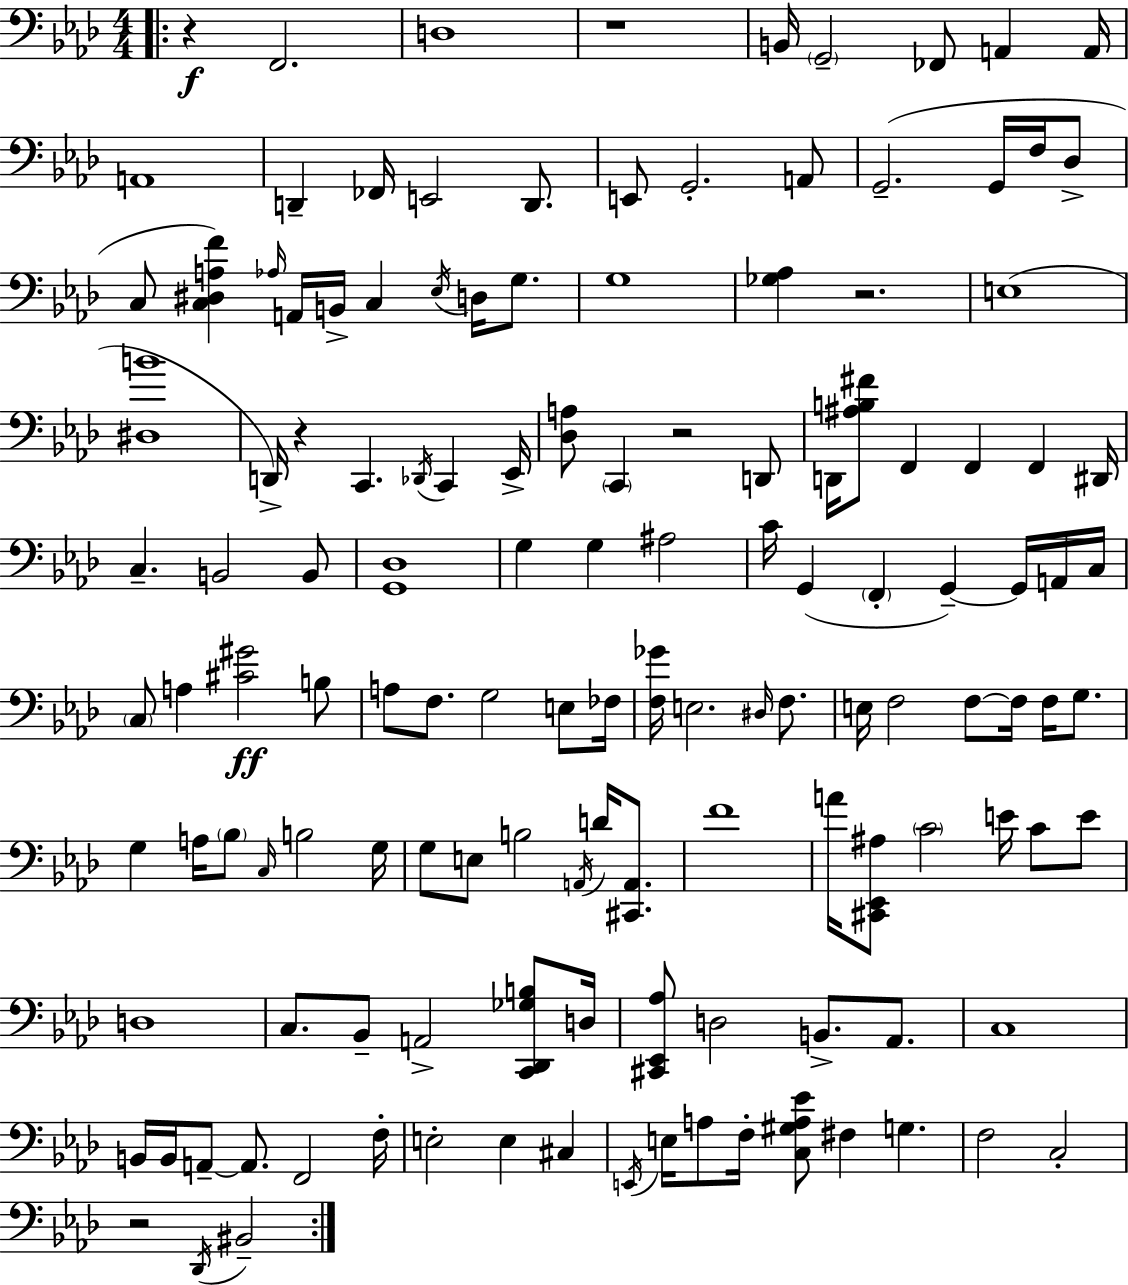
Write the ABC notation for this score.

X:1
T:
M:4/4
L:1/8
K:Ab clef=bass
|: !f!z2 F,,6 | =D,8 | z8 | =B,,/2 !tenuto!G,,4 _F,, =A,,2 =A,,/2 |
=A,,8 | !tenuto!=D,,2 _F,,/2 =E,,4 =D,,3/2 | =E,, .G,,6 =A,, | (!tenuto!G,,6 G,,/2 F,/2 !accent!D, |
C, [C,^D,=A,F]2) {_A,/2} =A,,/2 !accent!=B,,/2 C,2 {/E,/2} =D,/2 G,3/2 | G,8 | [_G,A,]2 z6 | (=E,8 |
[^D,=B]8 | !accent!=D,,/2) z2 C,,3 {/_D,,/2} C,,2 !accent!E,,/2 | [D,=A,] C,,2 z4 =D,, | =D,,/2 [^A,=B,^F] =F,,2 =F,,2 =F,,2 ^D,,/2 |
!tenuto!C,3 =B,,4 =B,, | [G,,D,]8 | G,2 G,2 ^A,4 | C/2 (G,,2 .F,,2 !tenuto!G,,2-) G,,/2 =A,,/2 C,/2 |
C, =A,2 !ff![^C^G]4 =B, | =A, F,3/2 G,4 =E, _F,/2 | [F,_G]/2 =E,6 {^D,/2} F,3/2 | =E,/2 F,4 F,- F,/2 F,/2 G,3/2 |
G,2 =A,/2 B, {C,/2} =B,4 G,/2 | G, =E, =B,4 {/=A,,/2} =D/2 [^C,,=A,,]3/2 | F8 | =A/2 [^C,,E,,^A,] =C4 =E/2 =C =E |
=D,8 | C,3/2 !tenuto!B,, !accent!=A,,4 [C,,D,,_G,=B,] =D,/2 | [^C,,E,,A,] =D,4 !accent!=B,,3/2 A,,3/2 | C,8 |
=B,,/2 =B,,/2 !tenuto!=A,,- =A,,3/2 F,,4 .F,/2 | .=E,4 =E,2 ^C,2 | {/=E,,/2} =E,/2 =A, .F,/2 [C,^G,=A,_E] ^F,2 =G,3 | F,4 .C,4 |
z4 {/D,,/2} !tenuto!^B,,4 :|